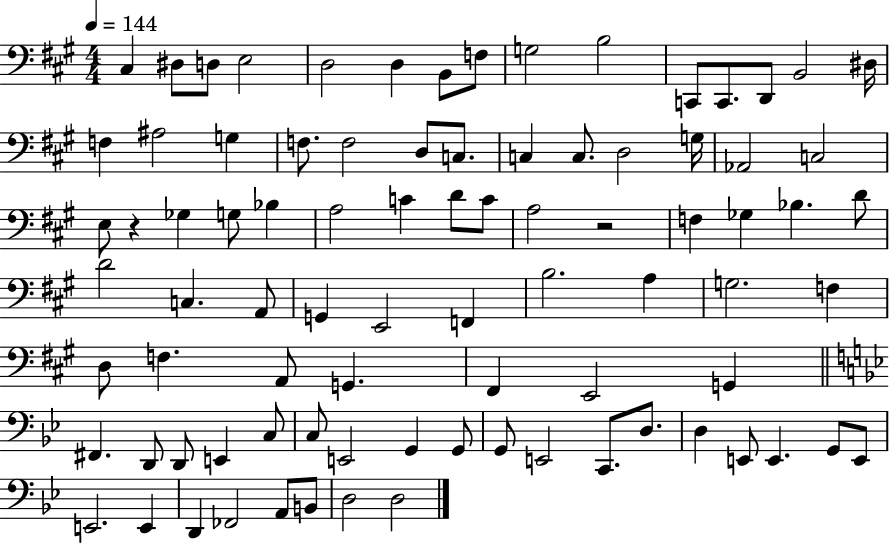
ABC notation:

X:1
T:
M:4/4
L:1/8
Q:1/4=144
K:A clef=bass
C,2 ^D, =D, E,4 | D,4 D,2 B,, =F, | =G,4 B,4 | =C,, =C,,3/2 D,, B,,4 ^D,/2 |
=F,2 ^A,4 =G,2 | =F,3/2 =F,4 D, =C,3/2 | =C,2 =C,3/2 D,4 =G,/2 | _A,,4 =C,4 |
E, z2 _G,2 =G, _B,2 | A,4 =C2 D =C | A,4 z4 | =F,2 _G,2 _B,3 D |
D4 =C,3 A,, | =G,,2 E,,4 =F,,2 | B,6 A,2 | =G,6 =F,2 |
D, =F,3 A,, =G,,3 | F,,2 E,,4 =G,,2 ||
K:Gm clef=bass
^F,,3 D,, D,, =E,,2 C, | C, =E,,4 G,,2 G,, | G,, =E,,4 C,,3/2 D,3/2 | D,2 =E,, =E,,3 G,, =E,, |
=E,,6 =E,,2 | D,,2 _F,,4 A,, =B,, | D,4 D,4 |]